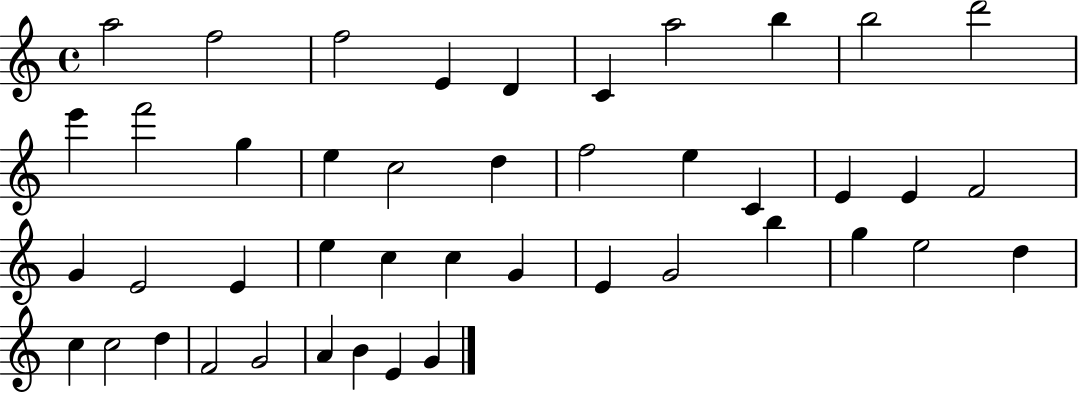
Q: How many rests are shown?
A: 0